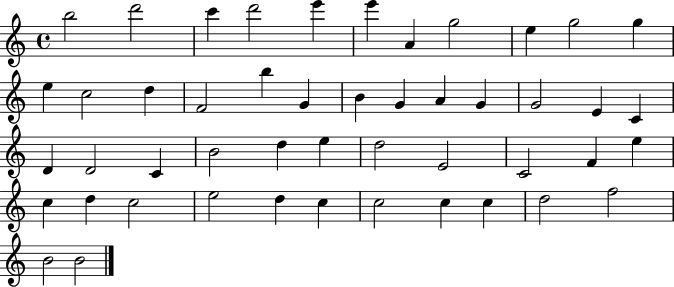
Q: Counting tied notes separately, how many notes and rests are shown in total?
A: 48